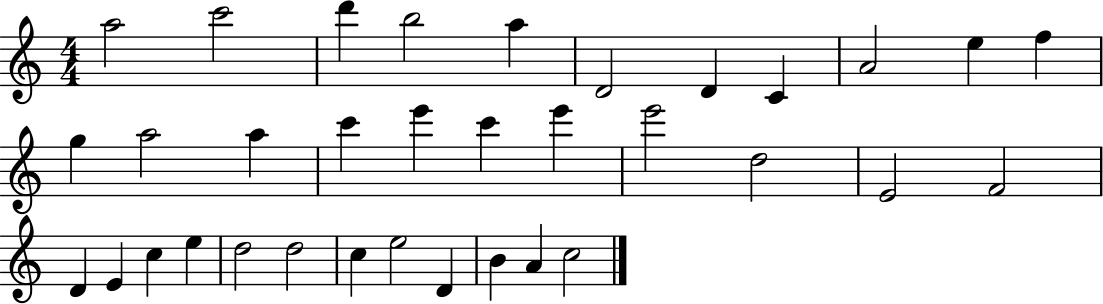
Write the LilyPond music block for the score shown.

{
  \clef treble
  \numericTimeSignature
  \time 4/4
  \key c \major
  a''2 c'''2 | d'''4 b''2 a''4 | d'2 d'4 c'4 | a'2 e''4 f''4 | \break g''4 a''2 a''4 | c'''4 e'''4 c'''4 e'''4 | e'''2 d''2 | e'2 f'2 | \break d'4 e'4 c''4 e''4 | d''2 d''2 | c''4 e''2 d'4 | b'4 a'4 c''2 | \break \bar "|."
}